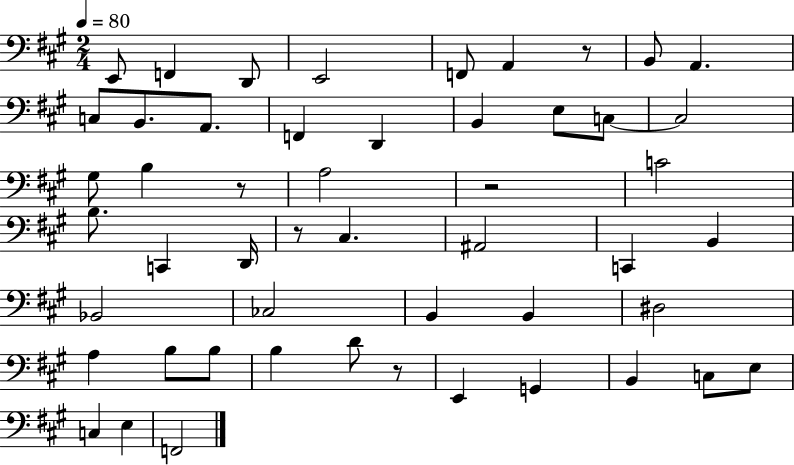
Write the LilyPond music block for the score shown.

{
  \clef bass
  \numericTimeSignature
  \time 2/4
  \key a \major
  \tempo 4 = 80
  e,8 f,4 d,8 | e,2 | f,8 a,4 r8 | b,8 a,4. | \break c8 b,8. a,8. | f,4 d,4 | b,4 e8 c8~ | c2 | \break gis8 b4 r8 | a2 | r2 | c'2 | \break b8. c,4 d,16 | r8 cis4. | ais,2 | c,4 b,4 | \break bes,2 | ces2 | b,4 b,4 | dis2 | \break a4 b8 b8 | b4 d'8 r8 | e,4 g,4 | b,4 c8 e8 | \break c4 e4 | f,2 | \bar "|."
}